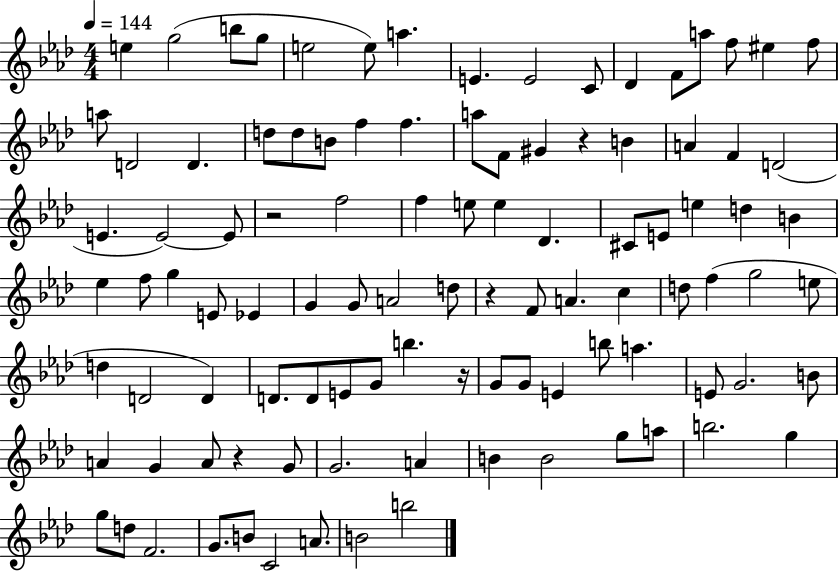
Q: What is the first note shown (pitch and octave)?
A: E5